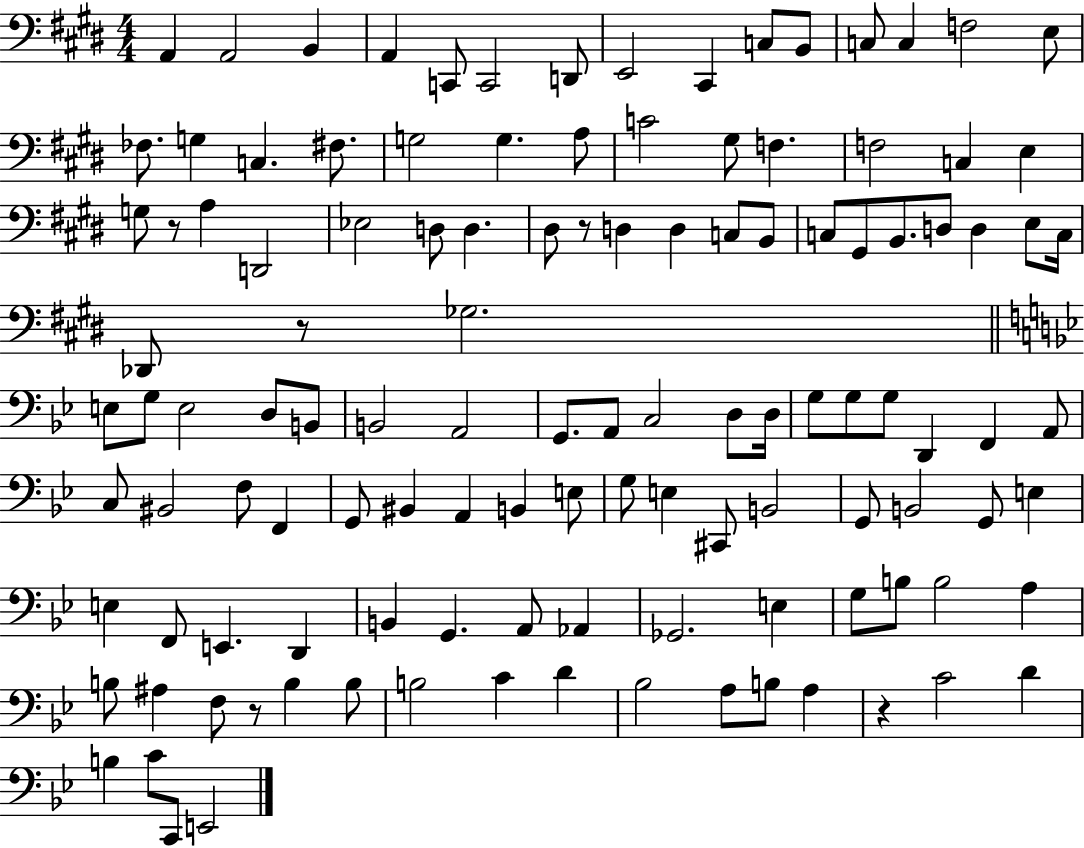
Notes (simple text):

A2/q A2/h B2/q A2/q C2/e C2/h D2/e E2/h C#2/q C3/e B2/e C3/e C3/q F3/h E3/e Fb3/e. G3/q C3/q. F#3/e. G3/h G3/q. A3/e C4/h G#3/e F3/q. F3/h C3/q E3/q G3/e R/e A3/q D2/h Eb3/h D3/e D3/q. D#3/e R/e D3/q D3/q C3/e B2/e C3/e G#2/e B2/e. D3/e D3/q E3/e C3/s Db2/e R/e Gb3/h. E3/e G3/e E3/h D3/e B2/e B2/h A2/h G2/e. A2/e C3/h D3/e D3/s G3/e G3/e G3/e D2/q F2/q A2/e C3/e B#2/h F3/e F2/q G2/e B#2/q A2/q B2/q E3/e G3/e E3/q C#2/e B2/h G2/e B2/h G2/e E3/q E3/q F2/e E2/q. D2/q B2/q G2/q. A2/e Ab2/q Gb2/h. E3/q G3/e B3/e B3/h A3/q B3/e A#3/q F3/e R/e B3/q B3/e B3/h C4/q D4/q Bb3/h A3/e B3/e A3/q R/q C4/h D4/q B3/q C4/e C2/e E2/h